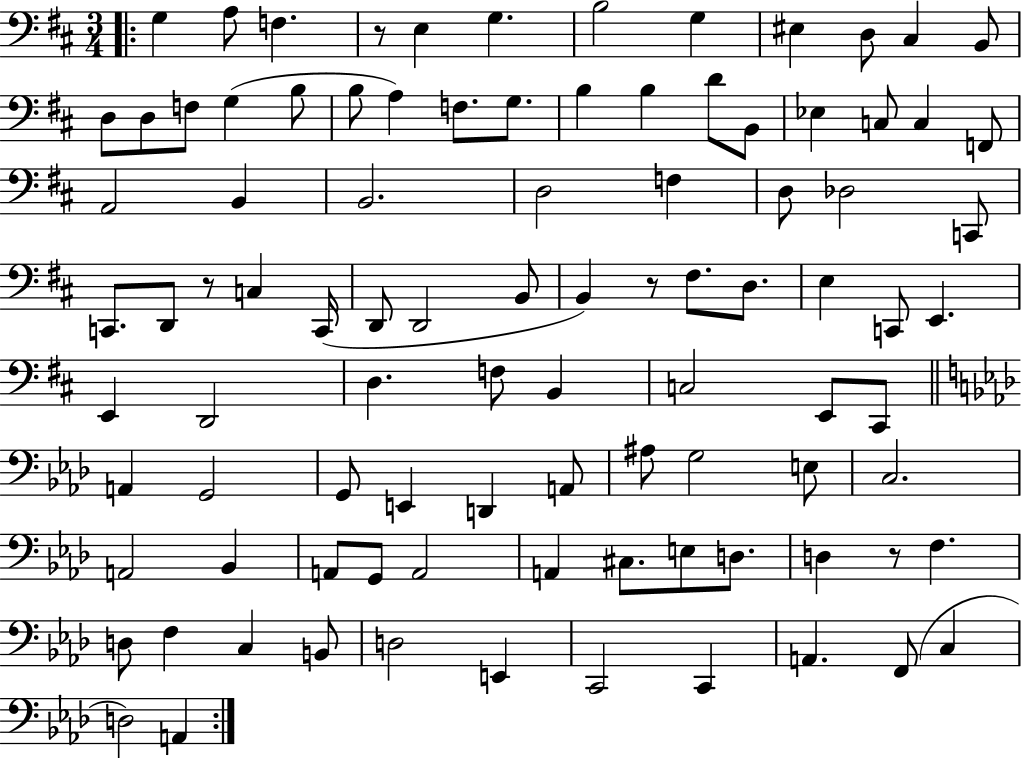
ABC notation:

X:1
T:
M:3/4
L:1/8
K:D clef=bass
|: G,2 A, =F,3 | z E,2 G,3 | B,4 G,2 | ^E,2 D, C,2 B,, |
D, D, =F, (G,2 B, | B, A,2) =F,3/2 G,3/2 | B,2 B,2 D B,, | _E,2 =C, =C,2 =F,, |
A,,4 B,,2 | B,,6 | D,4 =F,2 | D, _D,4 =C,, |
=C,,3/2 D,, z =C,2 (=C,,/2 | D,, D,,4 B,, | B,,2) z F,3/2 D,3/2 | E,2 =C,, E,,3 |
E,,2 D,,4 | D,3 =F, B,,2 | =C,4 E,, ^C,, ||
K:Ab clef=bass
=A,,2 G,,4 | G,, =E,,2 =D,,2 =A,, | ^A, G,4 =E, | C,6 |
=A,,4 B,,2 | =A,, G,, =A,,4 | =A,,2 ^C,3/2 =E, =D,3/2 | =D,2 z F,3 |
=D, F,2 C,2 =B,, | =D,4 =E,,2 | C,,4 C,,2 | =A,,3 (F,, C,2 |
=D,4) =A,,2 :|